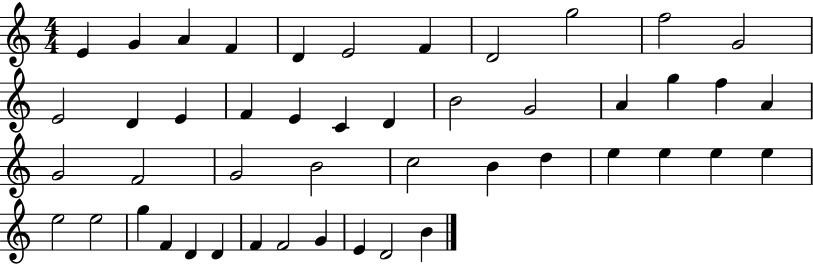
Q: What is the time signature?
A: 4/4